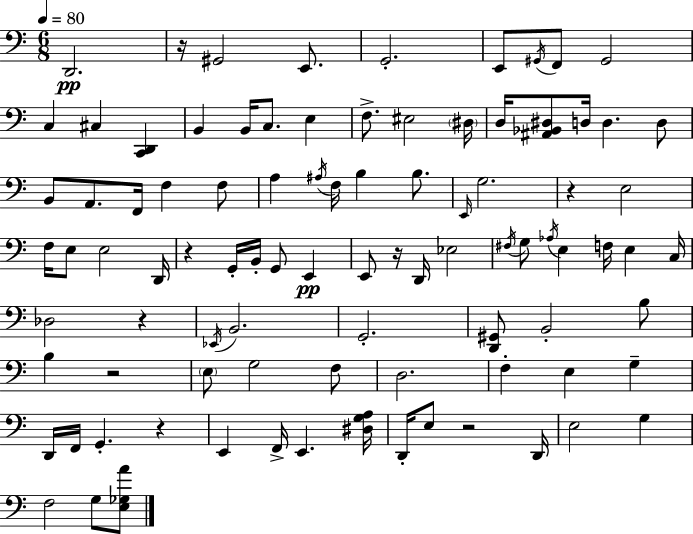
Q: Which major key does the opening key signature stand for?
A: C major